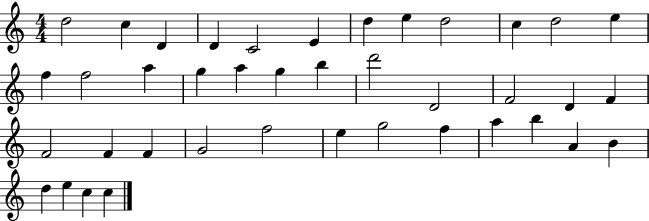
D5/h C5/q D4/q D4/q C4/h E4/q D5/q E5/q D5/h C5/q D5/h E5/q F5/q F5/h A5/q G5/q A5/q G5/q B5/q D6/h D4/h F4/h D4/q F4/q F4/h F4/q F4/q G4/h F5/h E5/q G5/h F5/q A5/q B5/q A4/q B4/q D5/q E5/q C5/q C5/q